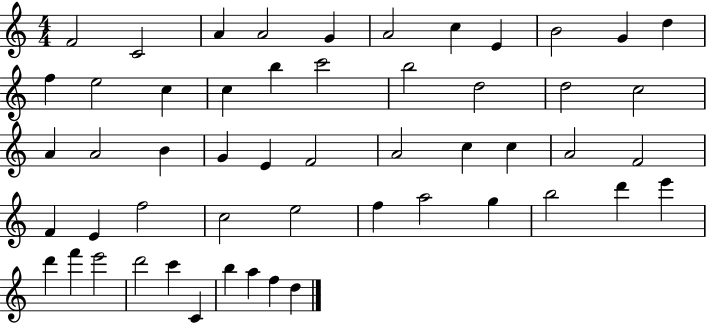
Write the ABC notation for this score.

X:1
T:
M:4/4
L:1/8
K:C
F4 C4 | A2 A4 G2 | A4 c2 E2 | B4 G2 d2 |
f2 e4 c2 | c2 b2 c'4 | b4 d4 | d4 c4 |
A2 A4 B2 | G2 E2 F4 | A4 c2 c2 | A4 F4 |
F2 E2 f4 | c4 e4 | f2 a4 g2 | b4 d'2 e'2 |
d'2 f'2 e'4 | d'4 c'2 C2 | b2 a2 f2 d2 |]